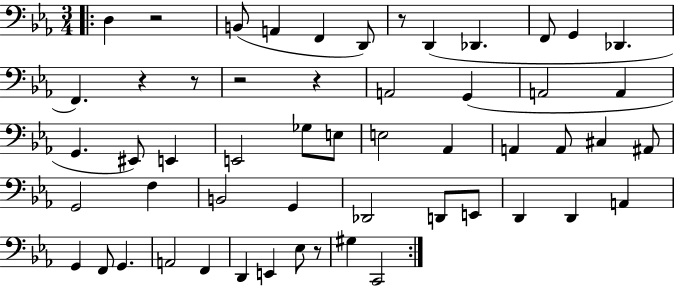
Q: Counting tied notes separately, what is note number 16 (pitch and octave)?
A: G2